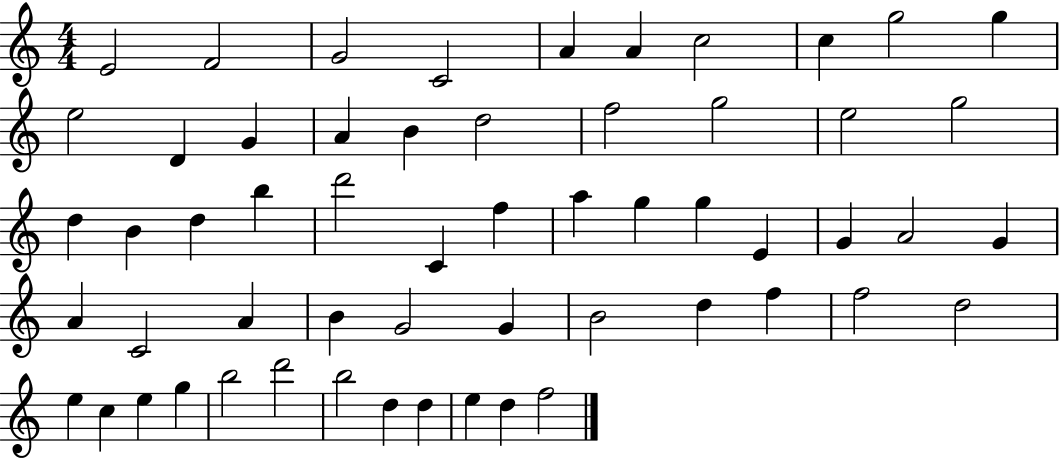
{
  \clef treble
  \numericTimeSignature
  \time 4/4
  \key c \major
  e'2 f'2 | g'2 c'2 | a'4 a'4 c''2 | c''4 g''2 g''4 | \break e''2 d'4 g'4 | a'4 b'4 d''2 | f''2 g''2 | e''2 g''2 | \break d''4 b'4 d''4 b''4 | d'''2 c'4 f''4 | a''4 g''4 g''4 e'4 | g'4 a'2 g'4 | \break a'4 c'2 a'4 | b'4 g'2 g'4 | b'2 d''4 f''4 | f''2 d''2 | \break e''4 c''4 e''4 g''4 | b''2 d'''2 | b''2 d''4 d''4 | e''4 d''4 f''2 | \break \bar "|."
}